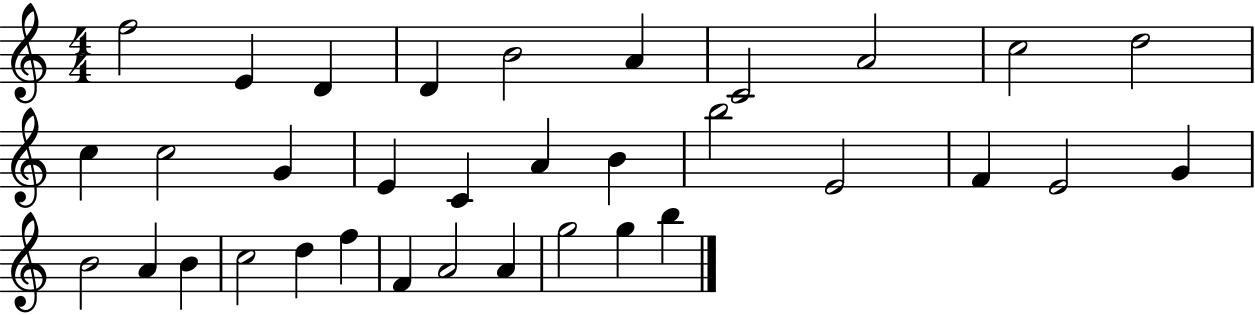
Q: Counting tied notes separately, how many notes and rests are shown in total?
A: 34